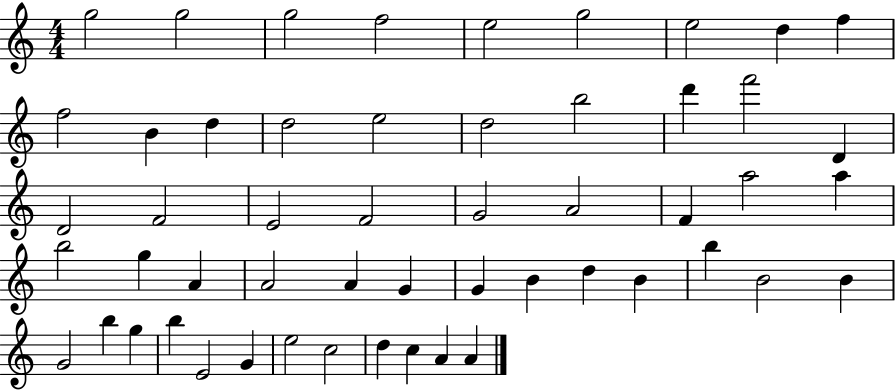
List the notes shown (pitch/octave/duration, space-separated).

G5/h G5/h G5/h F5/h E5/h G5/h E5/h D5/q F5/q F5/h B4/q D5/q D5/h E5/h D5/h B5/h D6/q F6/h D4/q D4/h F4/h E4/h F4/h G4/h A4/h F4/q A5/h A5/q B5/h G5/q A4/q A4/h A4/q G4/q G4/q B4/q D5/q B4/q B5/q B4/h B4/q G4/h B5/q G5/q B5/q E4/h G4/q E5/h C5/h D5/q C5/q A4/q A4/q